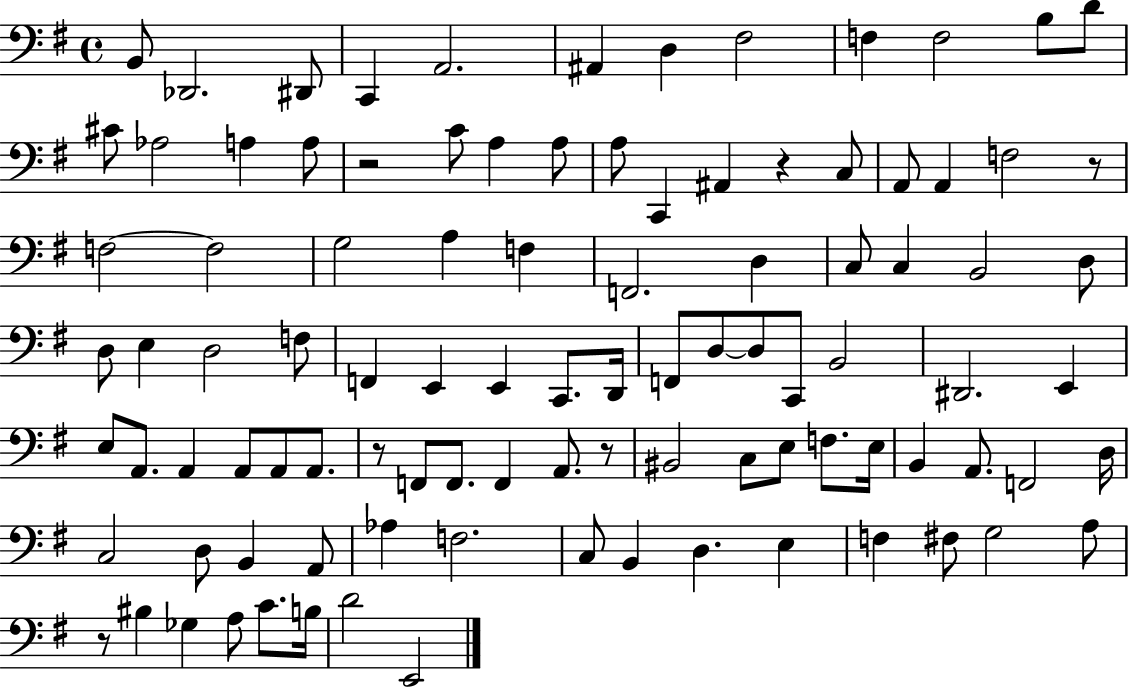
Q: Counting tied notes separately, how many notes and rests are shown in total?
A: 99